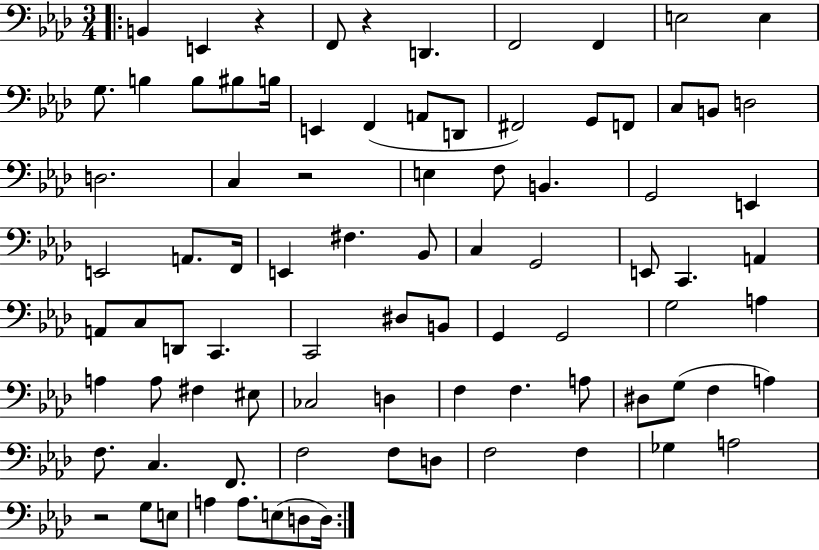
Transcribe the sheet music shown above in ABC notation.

X:1
T:
M:3/4
L:1/8
K:Ab clef=bass
|: =B,,2 =E,,2 z2 | F,, z2 =D,,3 | F,,4 F,,2 | =E,4 =E,2 |
G,3/2 =B,2 =B, ^B, =B,/2 | =E,,2 (F,,2 =A,, =D,, | ^F,,4) G,, =F,, | C, =B,, =D,4 |
=D,6 | C,2 z4 | =E,2 F, =B,,3 | G,,4 =E,,2 |
=E,,4 =A,,3/2 F,,/2 | =E,,2 ^F,3 B,, | C,2 G,,4 | =E,, C,,3 =A,,2 |
=A,, C, =D,, C,,3 | C,,4 ^D, =B,, | G,,2 G,,4 | G,4 =A,2 |
=A,2 =A, ^F,2 ^E, | _C,4 =D,2 | F,2 F,3 =A, | ^D, (G, F,2 =A,2) |
F,3/2 C,3 F,,3/2 | F,4 F, =D, | F,4 F,2 | _G,2 =A,4 |
z4 G, =E, | =A,2 =A,3/2 (=E, =D, =D,/2) :|